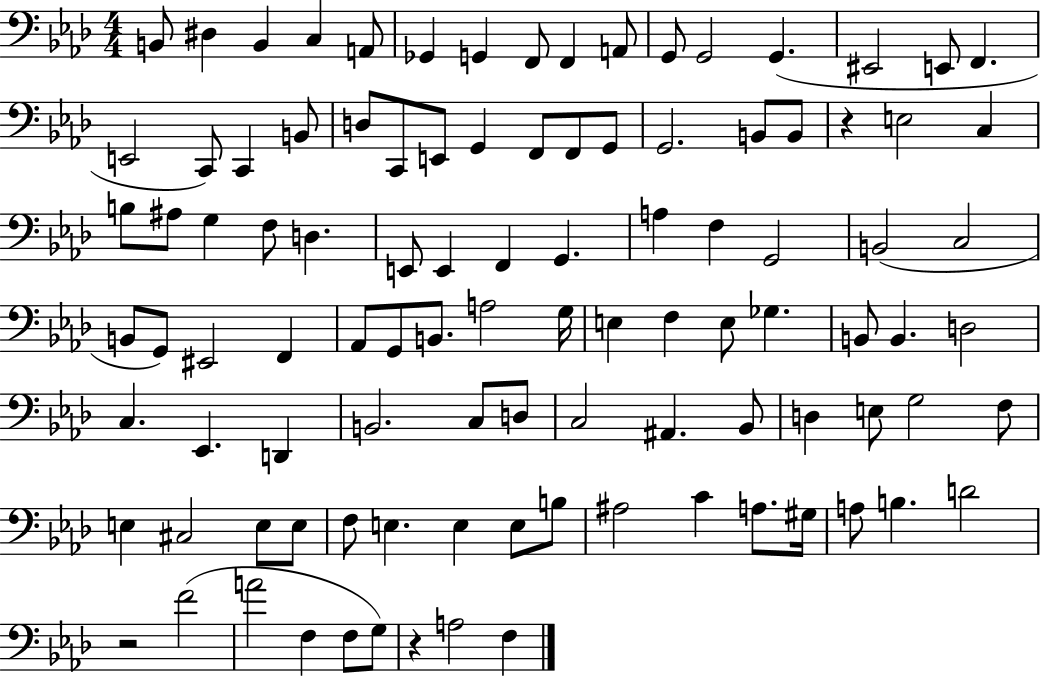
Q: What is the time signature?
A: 4/4